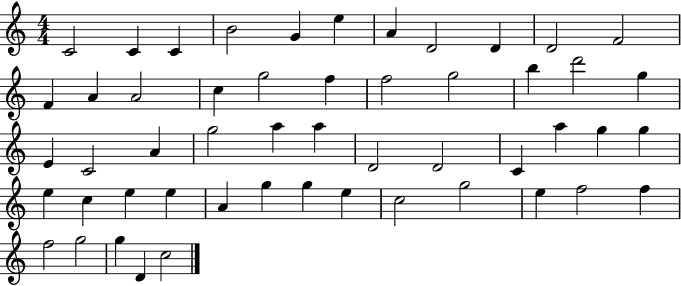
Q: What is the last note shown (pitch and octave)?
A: C5